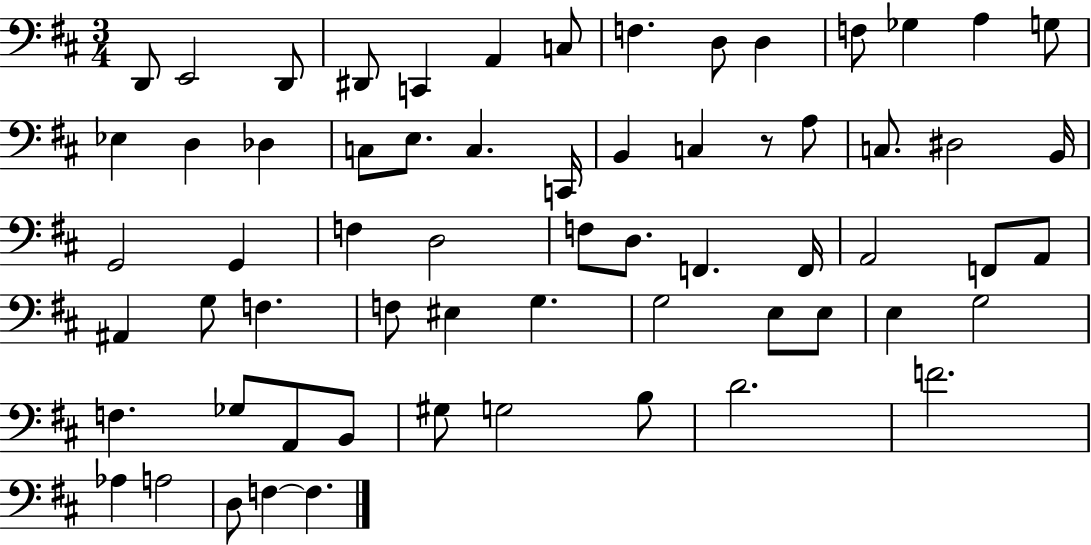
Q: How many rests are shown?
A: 1